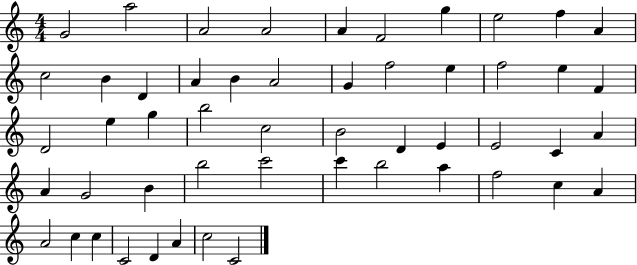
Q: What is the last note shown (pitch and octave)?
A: C4